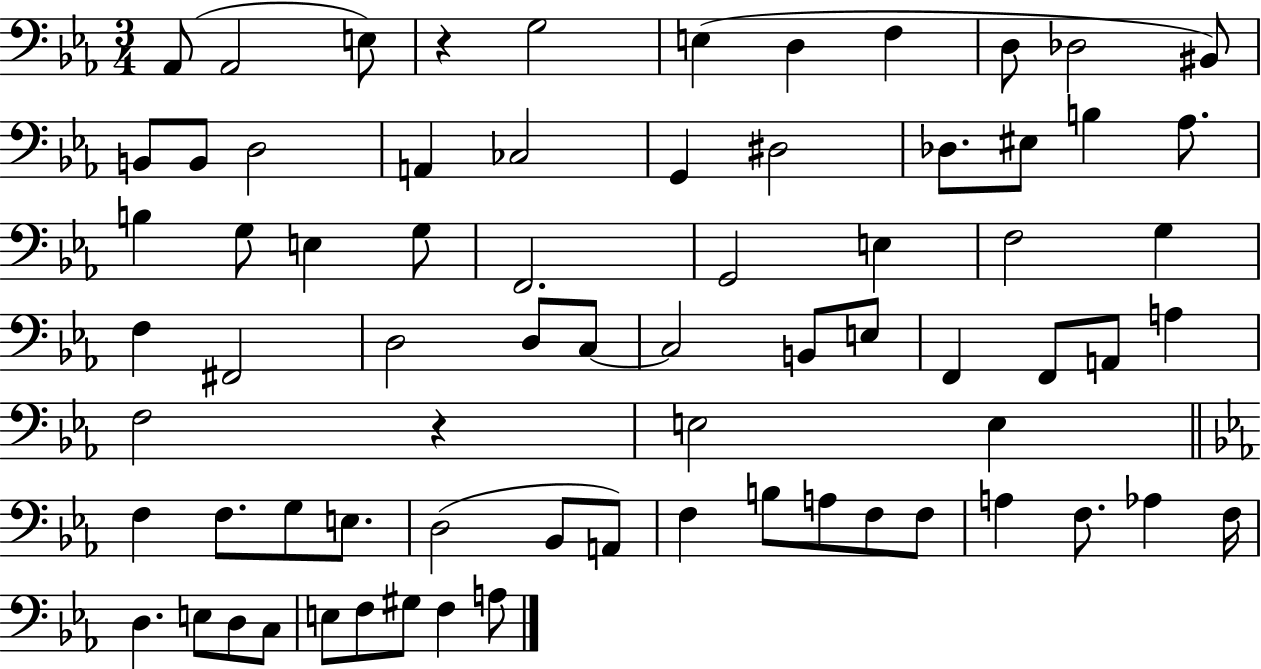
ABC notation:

X:1
T:
M:3/4
L:1/8
K:Eb clef=bass
(A,, A,,4 =E,) | z2 G,4 | (=E,2 D,2 F,2 | D, _D,4 ^B,,) |
=B,, =B,, D,4 | =A,,2 _C,4 | G,,2 ^D,4 | _D,3/2 ^E, =B,2 A,3/2 |
=B,2 G, =E,2 G, | F,,6 | G,,4 =E,2 | F,4 G,2 |
F,2 ^F,,4 | D,4 D, C,- | C,4 =B,, =E, | F,,2 F,, =A,, =A,2 |
F,4 z2 | =E,4 =E,2 ||
K:Eb clef=bass
F,2 F,3/2 G, =E,3/2 | (D,4 B,, =A,,) | F,2 =B, =A, F, F, | =A,2 F,3/2 _A,2 F,/2 |
D,3 =E, D, C, | =E, F, ^G, F,2 =A, |]